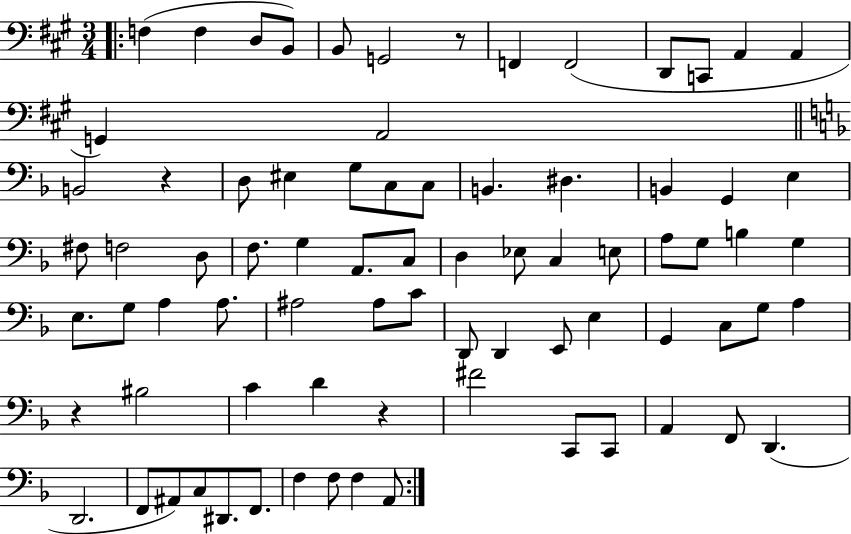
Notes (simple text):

F3/q F3/q D3/e B2/e B2/e G2/h R/e F2/q F2/h D2/e C2/e A2/q A2/q G2/q A2/h B2/h R/q D3/e E#3/q G3/e C3/e C3/e B2/q. D#3/q. B2/q G2/q E3/q F#3/e F3/h D3/e F3/e. G3/q A2/e. C3/e D3/q Eb3/e C3/q E3/e A3/e G3/e B3/q G3/q E3/e. G3/e A3/q A3/e. A#3/h A#3/e C4/e D2/e D2/q E2/e E3/q G2/q C3/e G3/e A3/q R/q B#3/h C4/q D4/q R/q F#4/h C2/e C2/e A2/q F2/e D2/q. D2/h. F2/e A#2/e C3/e D#2/e. F2/e. F3/q F3/e F3/q A2/e